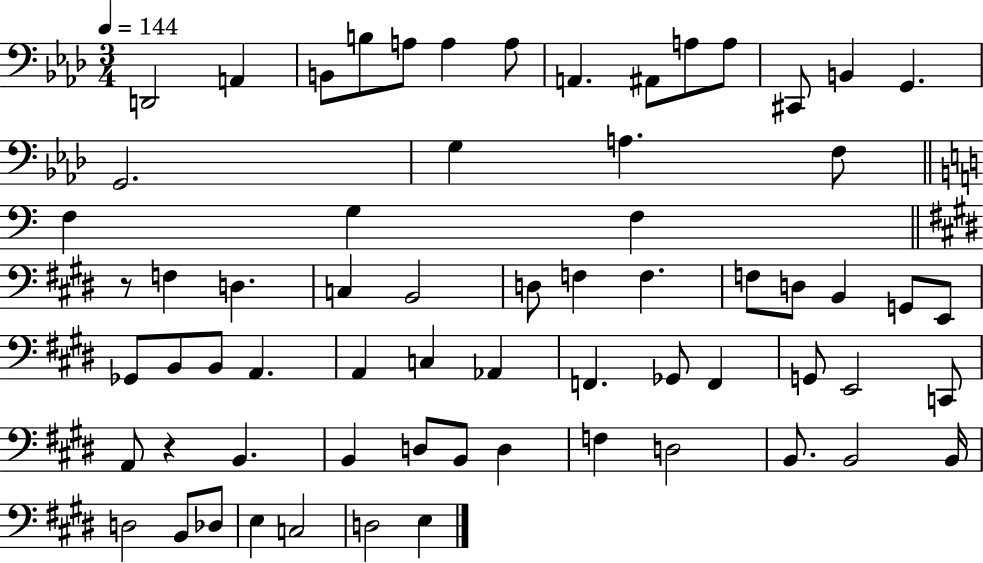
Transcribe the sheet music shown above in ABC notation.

X:1
T:
M:3/4
L:1/8
Q:1/4=144
K:Ab clef=bass
=D,,4 =A,,2 | =B,, =B, =A, =A,2 =A, | =A,,3 ^A,, =A, =A, | ^C,, =B,,2 G,,3 |
G,,6 | G,2 =A,3 F, ||
K:C clef=bass
F,2 G,2 F,2 ||
K:E clef=bass
z =F,2 =D,3 | =C,2 B,,4 | =D, =F,2 =F,3 | =F, =D, B,,2 =G,, E,, |
_G,, B,, B,, A,,3 | A,,2 =C,2 _A,,2 | =F,,3 _G,, =F,,2 | =G,, E,,4 =C,, |
A,, z2 B,,3 | B,,2 =D, B,, =D,2 | =F,2 =D,4 | B,,3/2 B,,4 B,,/2 |
=D,4 B,, _D, | E,2 =C,4 | =D,4 E,2 |]